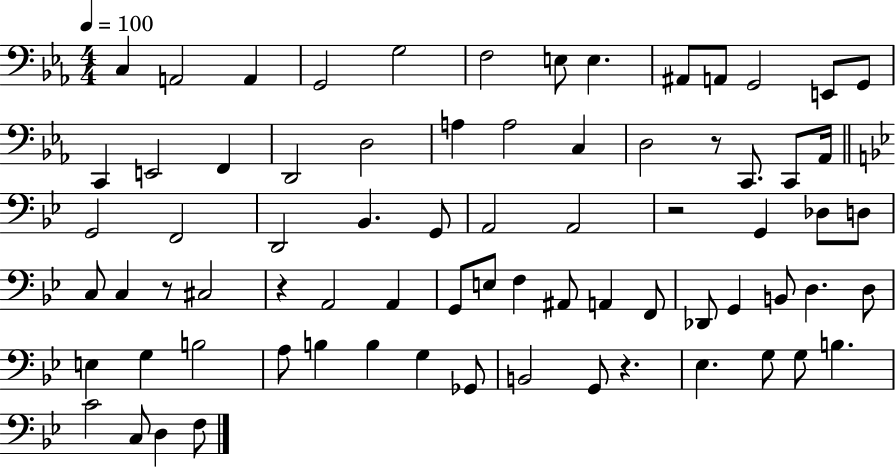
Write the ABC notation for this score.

X:1
T:
M:4/4
L:1/8
Q:1/4=100
K:Eb clef=bass
C,2 =A,,4 =A,,2 | G,,4 G,4 | F,4 =E, =E,3 | ^A,, =A,, G,,4 =E,, G,, |
C,,2 =E,,4 F,,2 | D,,4 D,4 | =A,2 =A,4 C,2 | D,4 z C,,3/2 C,, A,,/2 ||
K:Gm clef=bass
G,,4 F,,4 | D,,4 B,,3 G,, | A,,4 A,,4 | z4 G,,2 _D, =D, |
C, C,2 z ^C,4 | z2 A,,4 A,,2 | G,, =E, F,2 ^A,, =A,,2 F,, | _D,, G,,2 =B,, =D,3 =D, |
=E,2 G,2 =B,4 | A, =B,2 =B,2 G,2 _G,, | =B,,4 G,, z3 | E,3 G, G, =B,3 |
C4 C, D,2 F, |]